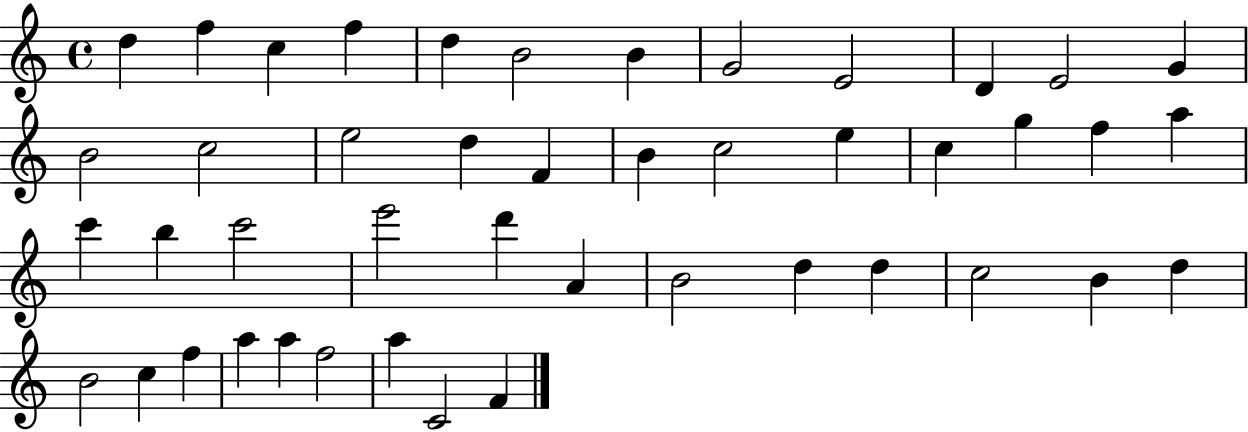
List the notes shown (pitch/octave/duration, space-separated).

D5/q F5/q C5/q F5/q D5/q B4/h B4/q G4/h E4/h D4/q E4/h G4/q B4/h C5/h E5/h D5/q F4/q B4/q C5/h E5/q C5/q G5/q F5/q A5/q C6/q B5/q C6/h E6/h D6/q A4/q B4/h D5/q D5/q C5/h B4/q D5/q B4/h C5/q F5/q A5/q A5/q F5/h A5/q C4/h F4/q